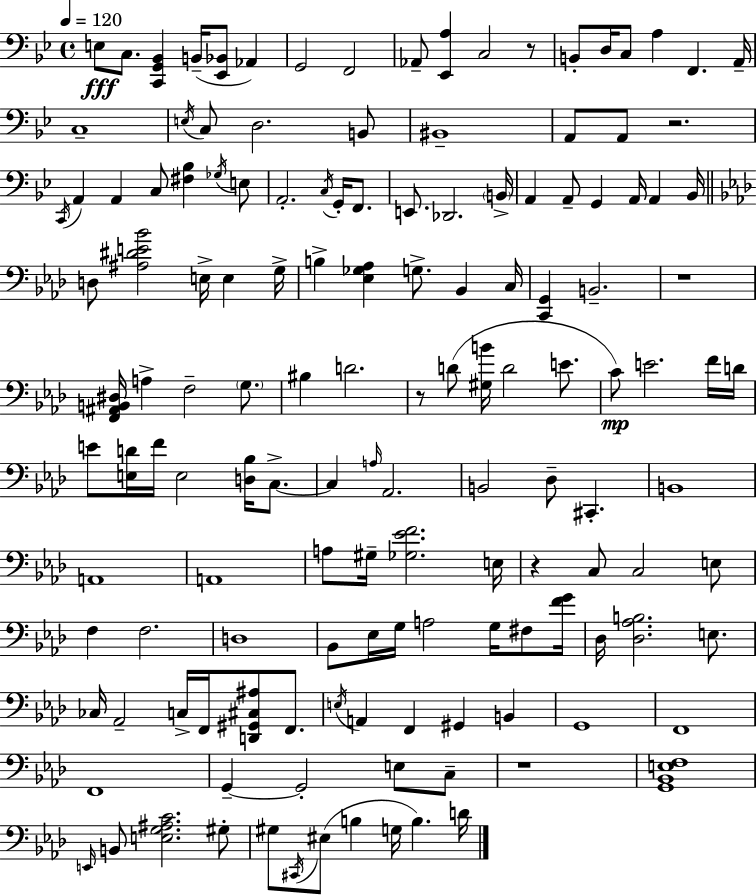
{
  \clef bass
  \time 4/4
  \defaultTimeSignature
  \key bes \major
  \tempo 4 = 120
  e8\fff c8. <c, g, bes,>4 b,16--( <ees, bes,>8 aes,4) | g,2 f,2 | aes,8-- <ees, a>4 c2 r8 | b,8-. d16 c8 a4 f,4. a,16-- | \break c1-- | \acciaccatura { e16 } c8 d2. b,8 | bis,1-- | a,8 a,8 r2. | \break \acciaccatura { c,16 } a,4 a,4 c8 <fis bes>4 \acciaccatura { ges16 } e8 | a,2.-. \acciaccatura { c16 } g,16-. f,8. | e,8. des,2. \parenthesize b,16-> | a,4 a,8-- g,4 a,16 a,4 bes,16 | \break \bar "||" \break \key aes \major d8 <ais dis' e' bes'>2 e16-> e4 g16-> | b4-> <ees ges aes>4 g8.-> bes,4 c16 | <c, g,>4 b,2.-- | r1 | \break <f, ais, b, dis>16 a4-> f2-- \parenthesize g8. | bis4 d'2. | r8 d'8( <gis b'>16 d'2 e'8. | c'8\mp) e'2. f'16 d'16 | \break e'8 <e d'>16 f'16 e2 <d bes>16 c8.->~ | c4 \grace { a16 } aes,2. | b,2 des8-- cis,4.-. | b,1 | \break a,1 | a,1 | a8 gis16-- <ges ees' f'>2. e16 | r4 c8 c2 e8 | \break f4 f2. | d1 | bes,8 ees16 g16 a2 g16 fis8 <f' g'>16 | des16 <des aes b>2. e8. | \break ces16 aes,2-- c16-> f,16 <d, gis, cis ais>8 f,8. | \acciaccatura { e16 } a,4 f,4 gis,4 b,4 | g,1 | f,1 | \break f,1 | g,4--~ g,2-. e8 c8-- | r1 | <g, bes, e f>1 | \break \grace { e,16 } b,8 <e g ais c'>2. gis8-. | gis8 \acciaccatura { cis,16 }( eis8 b4 g16 b4.) d'16 | \bar "|."
}